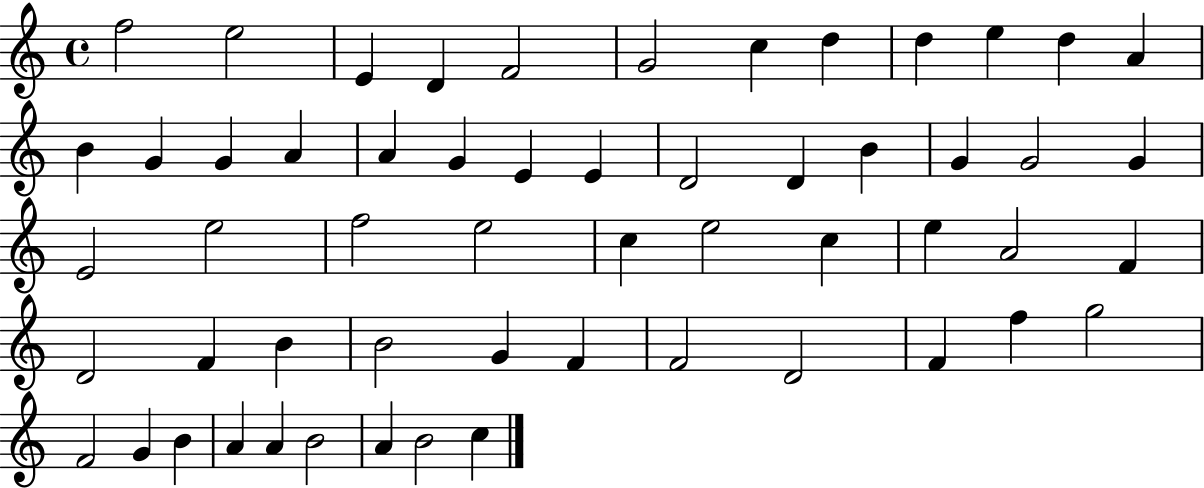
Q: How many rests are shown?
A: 0